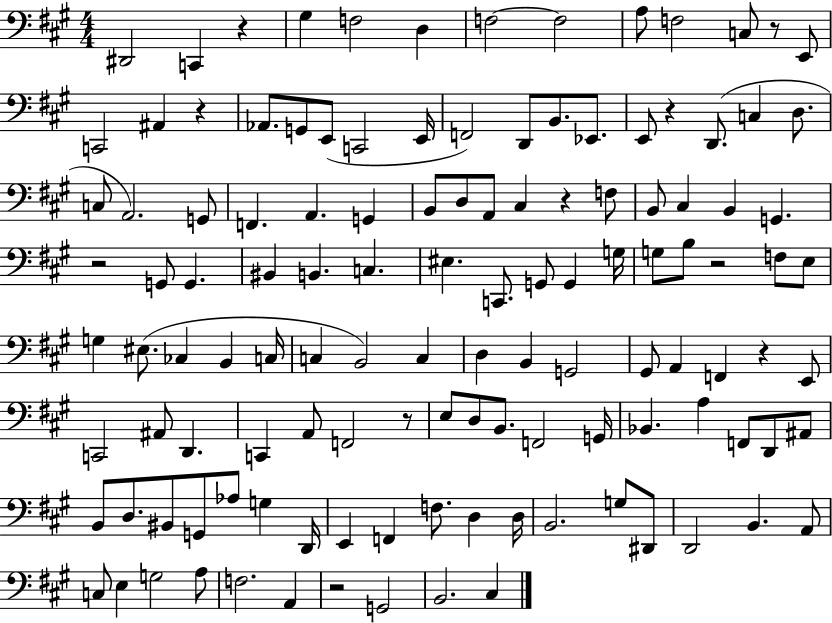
D#2/h C2/q R/q G#3/q F3/h D3/q F3/h F3/h A3/e F3/h C3/e R/e E2/e C2/h A#2/q R/q Ab2/e. G2/e E2/e C2/h E2/s F2/h D2/e B2/e. Eb2/e. E2/e R/q D2/e. C3/q D3/e. C3/e A2/h. G2/e F2/q. A2/q. G2/q B2/e D3/e A2/e C#3/q R/q F3/e B2/e C#3/q B2/q G2/q. R/h G2/e G2/q. B#2/q B2/q. C3/q. E#3/q. C2/e. G2/e G2/q G3/s G3/e B3/e R/h F3/e E3/e G3/q E#3/e. Cb3/q B2/q C3/s C3/q B2/h C3/q D3/q B2/q G2/h G#2/e A2/q F2/q R/q E2/e C2/h A#2/e D2/q. C2/q A2/e F2/h R/e E3/e D3/e B2/e. F2/h G2/s Bb2/q. A3/q F2/e D2/e A#2/e B2/e D3/e. B#2/e G2/e Ab3/e G3/q D2/s E2/q F2/q F3/e. D3/q D3/s B2/h. G3/e D#2/e D2/h B2/q. A2/e C3/e E3/q G3/h A3/e F3/h. A2/q R/h G2/h B2/h. C#3/q